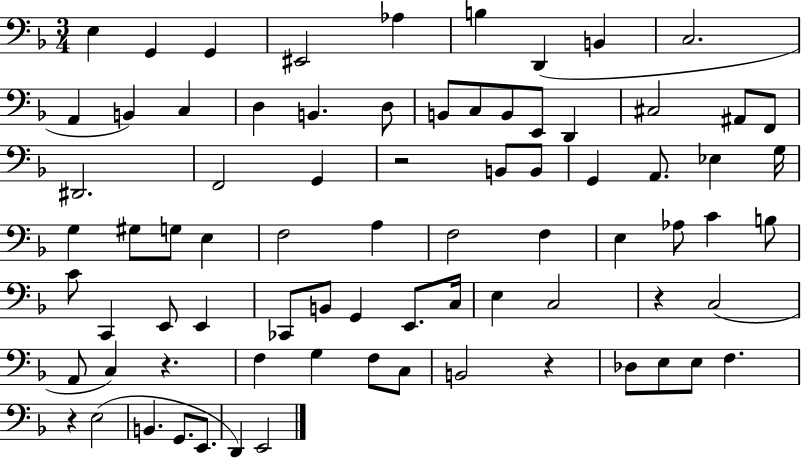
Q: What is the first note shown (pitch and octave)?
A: E3